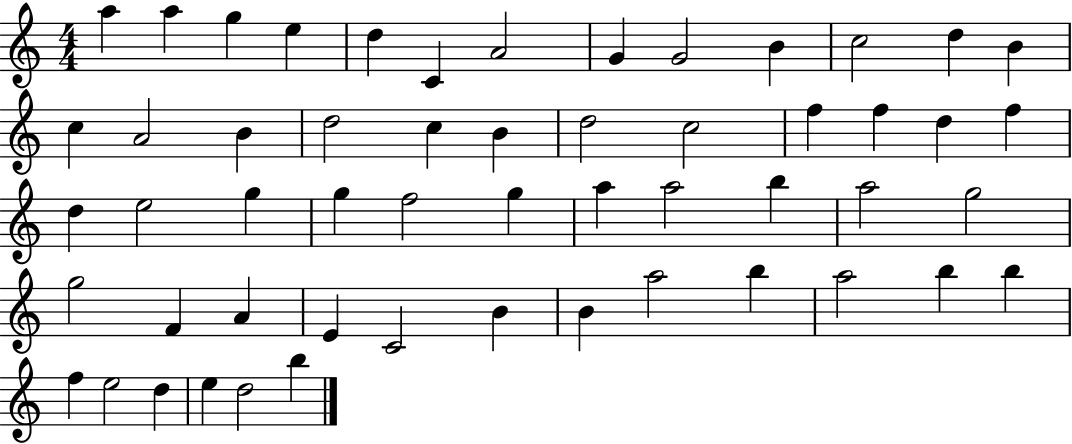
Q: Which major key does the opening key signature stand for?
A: C major